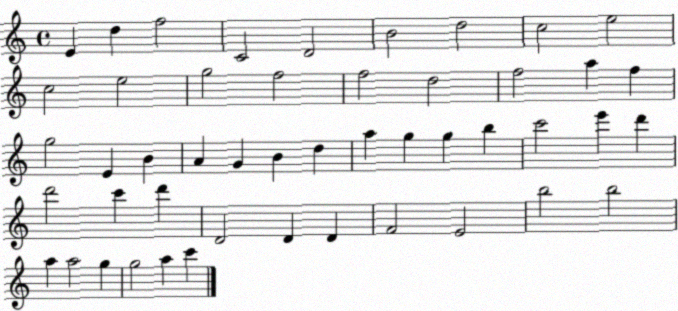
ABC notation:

X:1
T:
M:C
L:1/8
K:C
E2 d2 f4 | C4 D4 | B4 d4 | c4 e4 |
c4 e4 | g4 f4 | f4 d4 | f4 a2 f2 |
g4 E2 B2 | A2 G2 B2 d2 | a2 g2 g2 b2 | c'4 e'2 d'2 |
d'4 c'2 d'2 | D4 D2 D2 | F4 E4 | b4 b4 |
a2 a4 g2 | g4 a2 c'2 |]